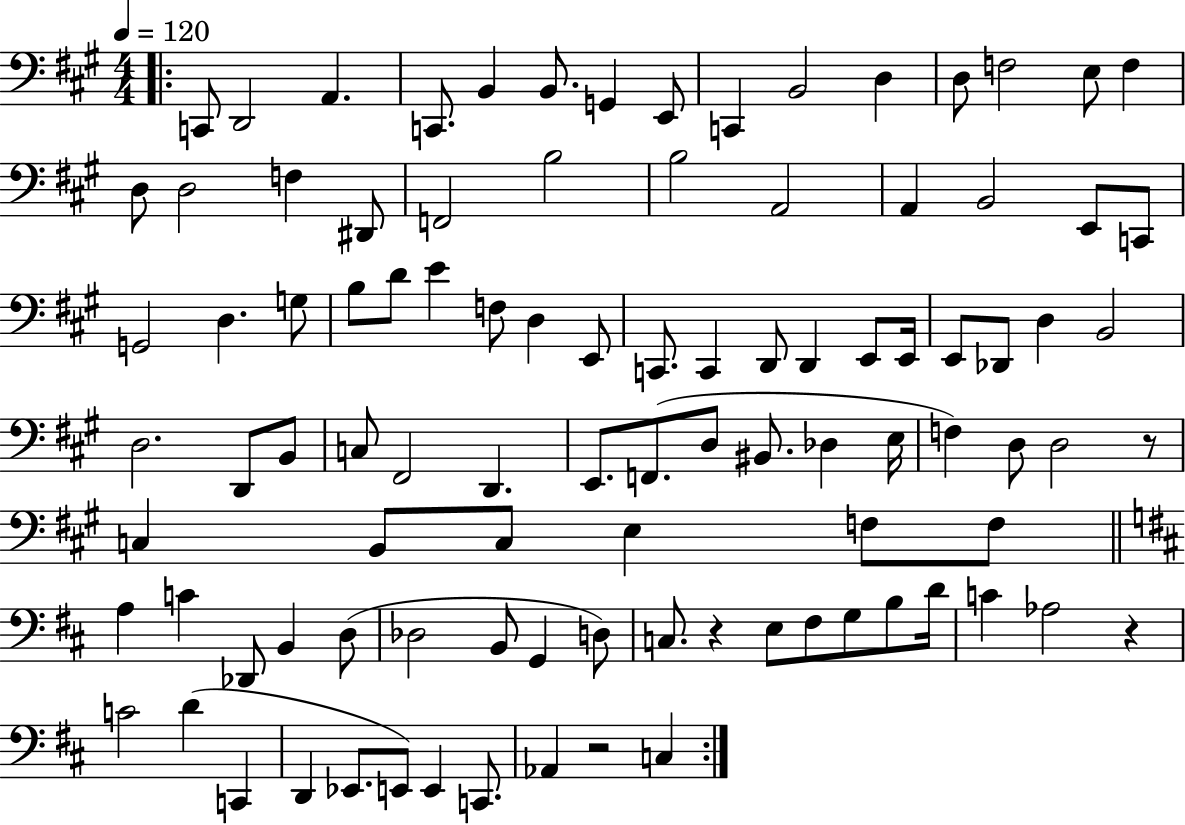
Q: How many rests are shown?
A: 4